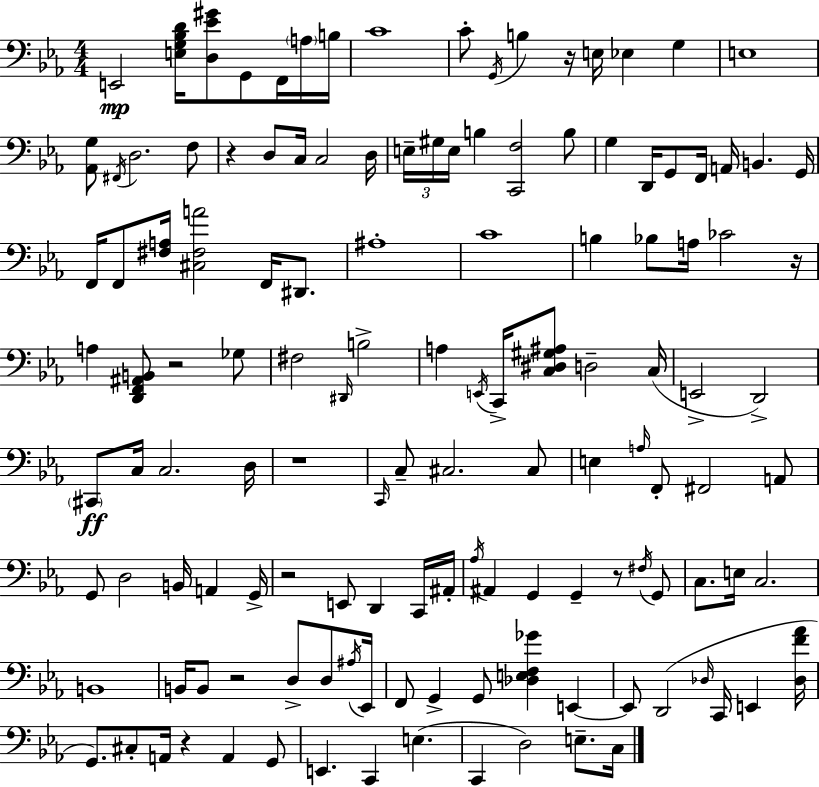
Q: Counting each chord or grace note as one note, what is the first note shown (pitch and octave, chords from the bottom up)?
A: E2